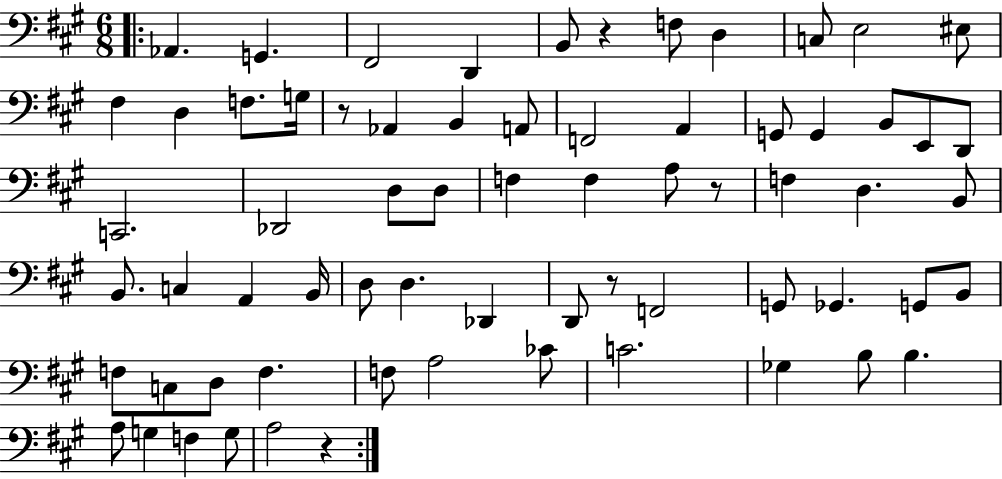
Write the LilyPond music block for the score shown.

{
  \clef bass
  \numericTimeSignature
  \time 6/8
  \key a \major
  \repeat volta 2 { \bar ".|:" aes,4. g,4. | fis,2 d,4 | b,8 r4 f8 d4 | c8 e2 eis8 | \break fis4 d4 f8. g16 | r8 aes,4 b,4 a,8 | f,2 a,4 | g,8 g,4 b,8 e,8 d,8 | \break c,2. | des,2 d8 d8 | f4 f4 a8 r8 | f4 d4. b,8 | \break b,8. c4 a,4 b,16 | d8 d4. des,4 | d,8 r8 f,2 | g,8 ges,4. g,8 b,8 | \break f8 c8 d8 f4. | f8 a2 ces'8 | c'2. | ges4 b8 b4. | \break a8 g4 f4 g8 | a2 r4 | }
}